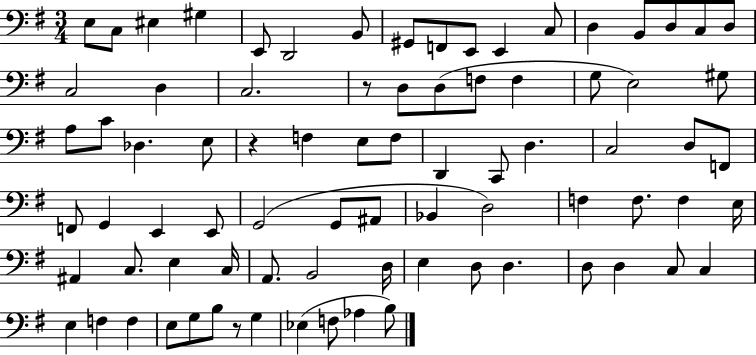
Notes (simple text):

E3/e C3/e E#3/q G#3/q E2/e D2/h B2/e G#2/e F2/e E2/e E2/q C3/e D3/q B2/e D3/e C3/e D3/e C3/h D3/q C3/h. R/e D3/e D3/e F3/e F3/q G3/e E3/h G#3/e A3/e C4/e Db3/q. E3/e R/q F3/q E3/e F3/e D2/q C2/e D3/q. C3/h D3/e F2/e F2/e G2/q E2/q E2/e G2/h G2/e A#2/e Bb2/q D3/h F3/q F3/e. F3/q E3/s A#2/q C3/e. E3/q C3/s A2/e. B2/h D3/s E3/q D3/e D3/q. D3/e D3/q C3/e C3/q E3/q F3/q F3/q E3/e G3/e B3/e R/e G3/q Eb3/q F3/e Ab3/q B3/e